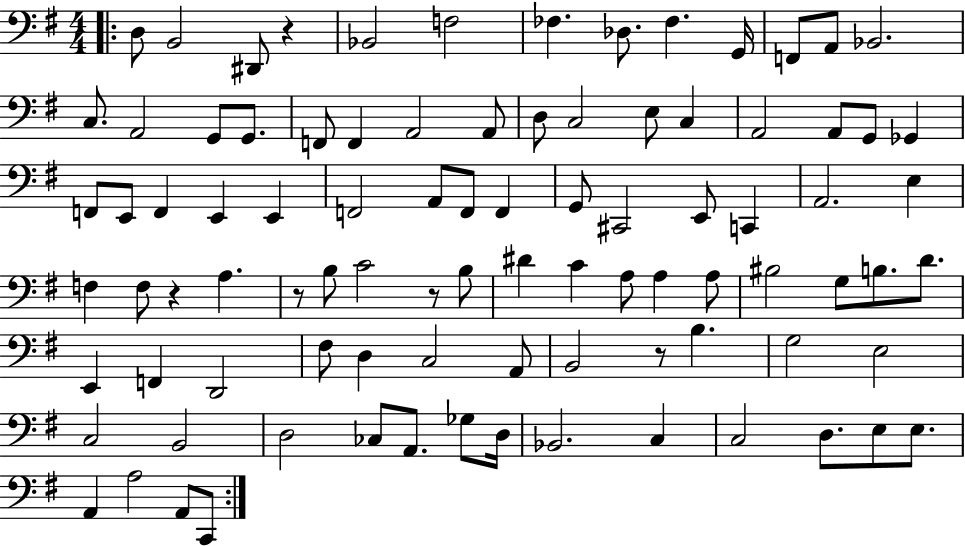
X:1
T:
M:4/4
L:1/8
K:G clef=bass
|: D, B,,4 ^D,, z2 | _B,,4 =F,4 | _F,3 _D,3/2 _F,3 G,,/2 | =F,, A,, _B,,6 |
C,3/2 A,,4 G,, G,,3/2 | =F,, =F,,2 A,,4 A,, | D, C,4 E, C,2 | A,,4 A,, G,, _G,,2 |
=F,, E,, =F,,2 E,,2 E,,2 | =F,,4 A,, =F,, =F,,2 | G,, ^C,,4 E,, =C,,2 | A,,6 E,2 |
=F,2 =F, z2 A,3 | z B, C4 z B, | ^D2 C2 A, A,2 A, | ^B,4 G, =B,3/2 D3/2 |
E,,2 =F,,2 D,,4 | F, D,2 C,4 A,, | B,,4 z B,3 | G,4 E,4 |
C,4 B,,4 | D,4 _C, A,,3/2 _G, D,/2 | _B,,6 C,2 | C,4 D,3/2 E, E,3/2 |
A,,2 A,4 A,, C,, :|